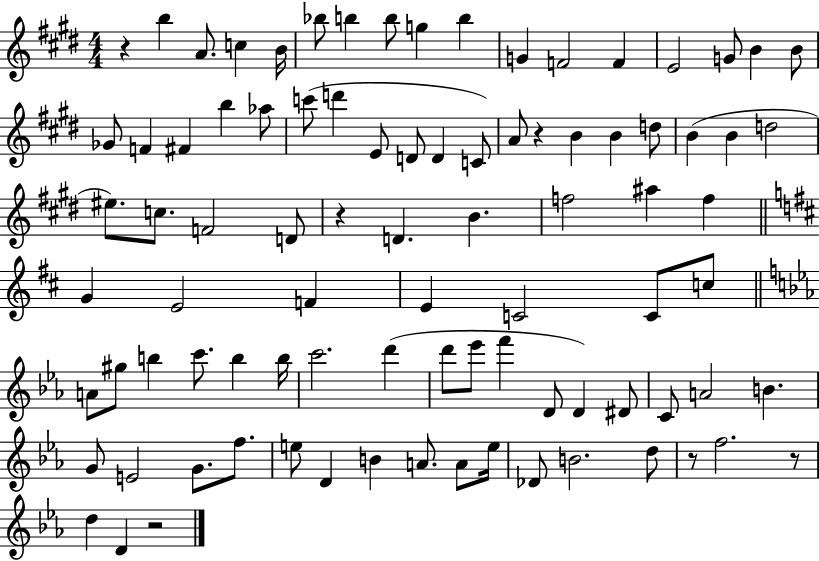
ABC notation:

X:1
T:
M:4/4
L:1/8
K:E
z2 b2 A3/2 =c2 B/2 | _b =b2 =b =g2 =b2 | =G2 =F4 =F2 | E4 =G B2 B |
_G =F2 ^F2 b2 _a | (=c' =d'2 E =D =D2 =C) | A z2 B2 B2 =d | (B2 B2 =d4 |
^e3/2) =c3/2 =F4 =D | z2 =D3 B3 | =f4 ^a2 =f2 ||
K:Bm
G2 E4 =F2 | E2 =C4 =C =c ||
K:Cm
=A ^g =b2 c'3/2 =b2 =b/2 | c'6 (d'2 | d' e' f'2 D D2) ^D | C =A4 =B3 |
G =E4 G3/2 f3/2 | =e D2 =B2 =A3/2 =A =e/2 | _D =B6 =d | z f6 z |
d2 D2 z4 |]